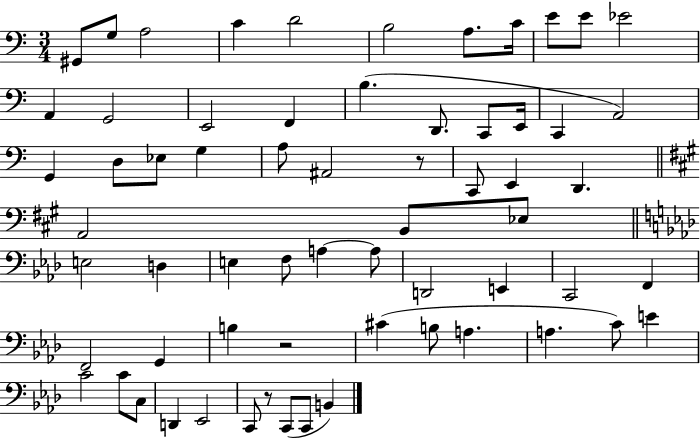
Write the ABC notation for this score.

X:1
T:
M:3/4
L:1/8
K:C clef=bass
^G,, =G, A,4 | C2 D4 | B,4 A,3/2 C/2 | E E _E4 |
A,,2 G,,4 | E,,4 F,,2 | (B,3 D,,3/2 C,, E,,/2 | C,,2 A,,4) |
G,,2 D, _E, G,2 | A, ^A,,4 z | C,, E,,2 D,,3 ||
K:A clef=bass
A,,4 B,, _E, ||
K:Ab clef=bass
=E,4 =D,2 | =E,2 F, =A,2- =A, | =D,,4 =E,,2 | C,,4 F,,2 |
F,,4 G,,2 | =B,2 z4 | (^C2 =B, =A,3 | =A,3 C) =E2 |
C4 C C, | =D,,2 E,,4 | C,, z (C,, C,, =B,,2) |]